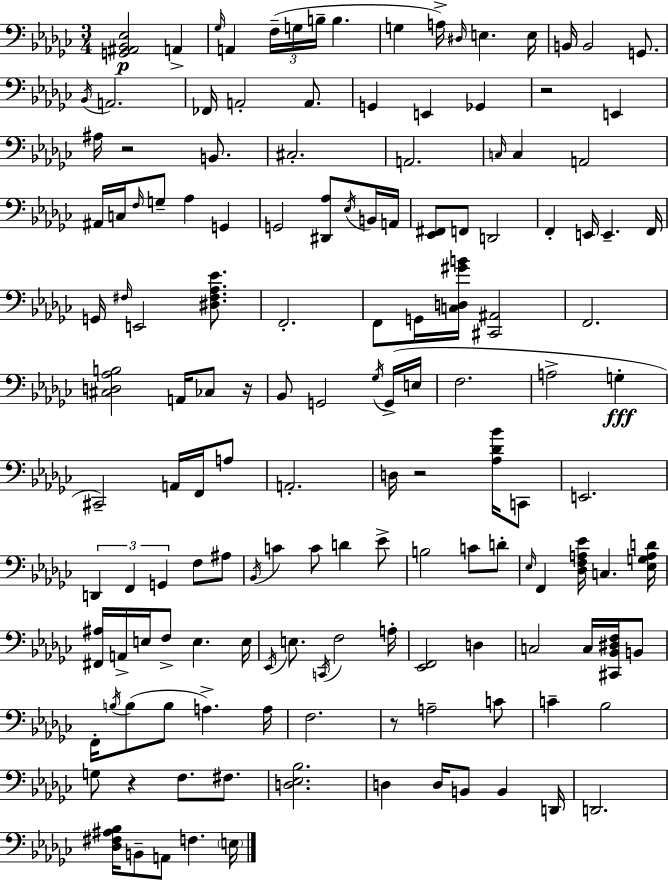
{
  \clef bass
  \numericTimeSignature
  \time 3/4
  \key ees \minor
  <g, ais, bes, ees>2\p a,4-> | \grace { ges16 } a,4 \tuplet 3/2 { f16--( g16 b16-- } b4. | g4 a16->) \grace { dis16 } e4. e16 | b,16 b,2 g,8. | \break \acciaccatura { bes,16 } a,2. | fes,16 a,2-. a,8. | g,4 e,4 ges,4 | r2 e,4 | \break ais16 r2 b,8. | cis2.-. | a,2. | \grace { c16 } c4 a,2 | \break ais,16 c16 \grace { f16 } g8-- aes4 g,4 | g,2 <dis, aes>8 \acciaccatura { ees16 } b,16 a,16 | <ees, fis,>8 f,8 d,2 | f,4-. e,16 e,4.-- f,16 | \break g,16 \grace { fis16 } e,2 <dis fis aes ees'>8. | f,2.-. | f,8 g,16 <c d gis' b'>16 <cis, ais,>2 | f,2. | \break <cis d aes b>2 a,16 ces8 r16 | bes,8 g,2 \acciaccatura { ges16 } g,16->( e16 | f2. | a2-> g4-.\fff | \break cis,2--) a,16 f,16 a8 | a,2.-. | d16 r2 <aes des' bes'>16 c,8 | e,2. | \break \tuplet 3/2 { d,4 f,4 g,4 } f8 ais8 | \acciaccatura { bes,16 } c'4 c'8 d'4 ees'8-> | b2 c'8 d'8-. | \grace { ees16 } f,4 <des f a ees'>16 c4. <ees g a d'>16 | \break <fis, ais>16 a,16-> e16 f8-> e4. e16 | \acciaccatura { ees,16 } e8. \acciaccatura { c,16 } f2 a16-. | <ees, f,>2 d4 | c2 c16 <cis, bes, dis f>16 b,8 | \break f,16-. \acciaccatura { b16 } b8( b8 a4.->) a16 | f2. | r8 a2-- c'8 | c'4-- bes2 | \break g8 r4 f8. fis8. | <d ees bes>2. | d4 d16 b,8 b,4 d,16 | d,2. | \break <des fis ais bes>16 b,8-- a,8 f4. \parenthesize e16 | \bar "|."
}